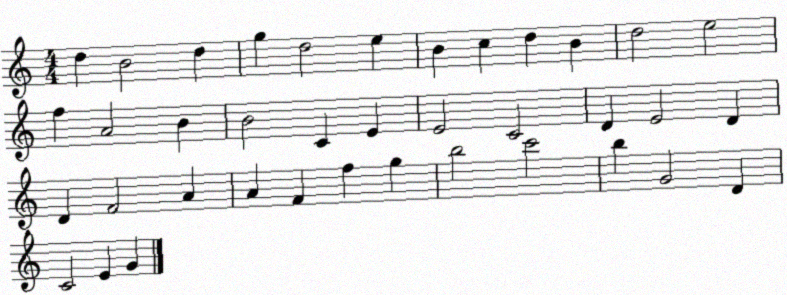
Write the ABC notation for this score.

X:1
T:
M:4/4
L:1/8
K:C
d2 B4 d2 | g2 d4 e2 | B2 c2 d2 B2 | d4 e4 |
f2 A4 B2 | B4 C2 E2 | E4 C4 | D2 E4 D2 |
D2 F4 A2 | A2 F2 f2 g2 | b4 c'4 | b2 G4 D2 |
C4 E2 G2 |]